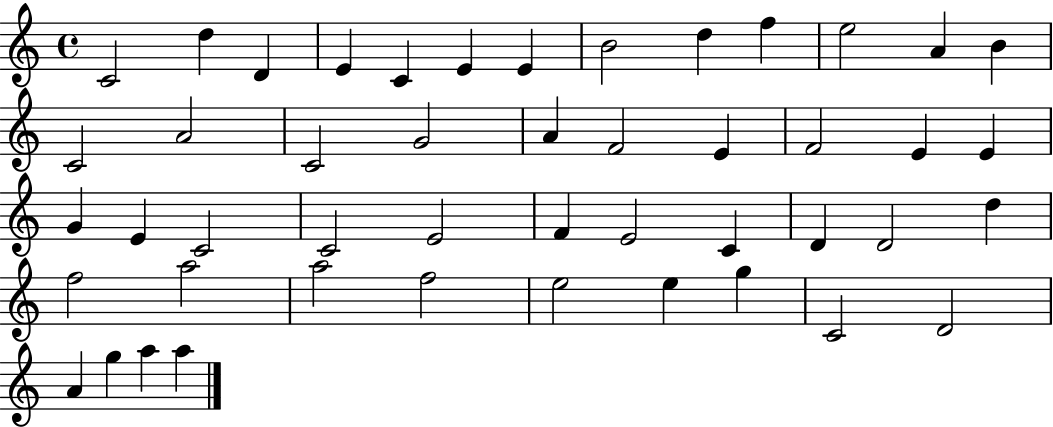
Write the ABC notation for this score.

X:1
T:
M:C
L:1/8
K:C
C4 d2 D2 | E2 C2 E2 E2 | B4 d2 f2 | e4 A2 B2 |
C4 A4 | C4 G4 | A2 F4 E2 | F4 E2 E2 |
G2 E2 C4 | C4 E4 | F2 E4 C2 | D2 D4 d2 |
f4 a4 | a4 f4 | e4 e2 g2 | C4 D4 |
A2 g2 a2 a2 |]